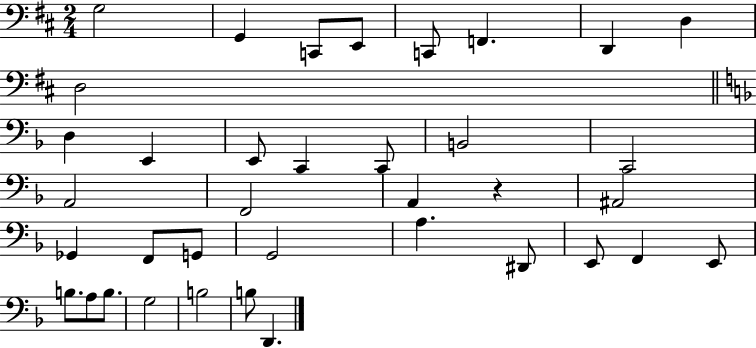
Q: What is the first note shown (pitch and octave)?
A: G3